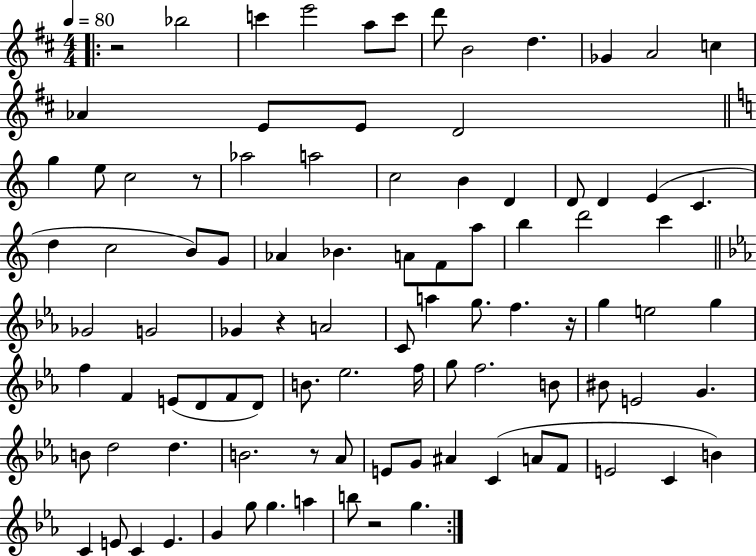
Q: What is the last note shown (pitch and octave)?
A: G5